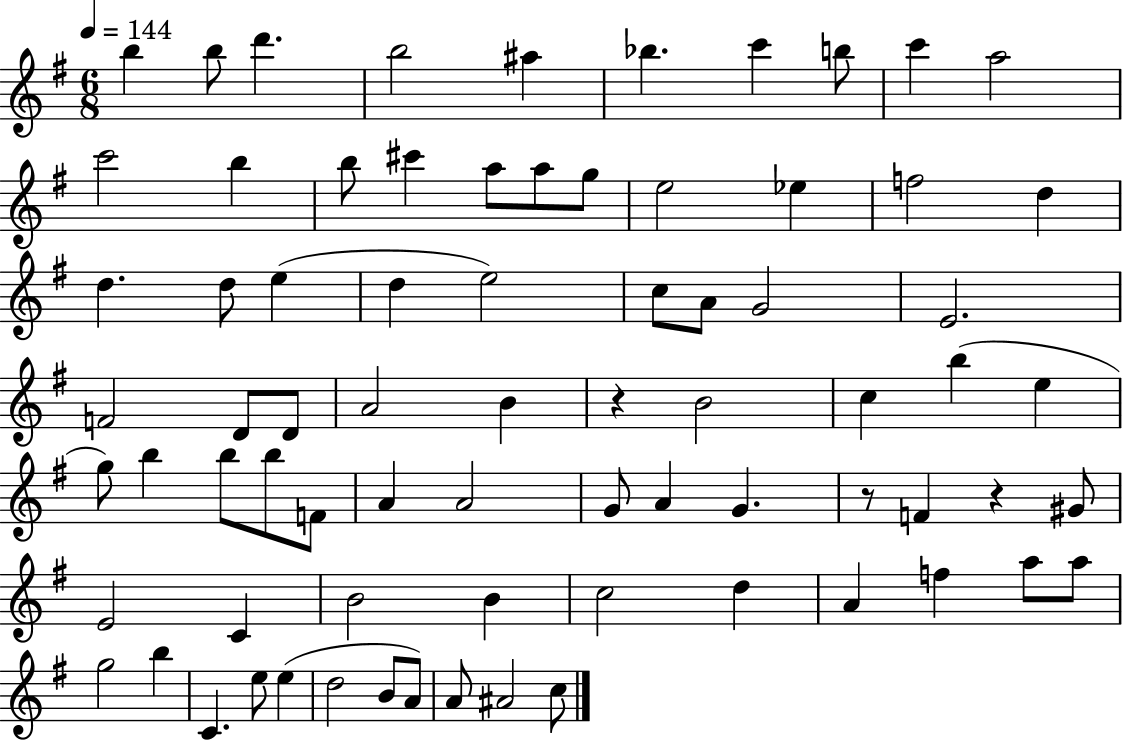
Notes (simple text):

B5/q B5/e D6/q. B5/h A#5/q Bb5/q. C6/q B5/e C6/q A5/h C6/h B5/q B5/e C#6/q A5/e A5/e G5/e E5/h Eb5/q F5/h D5/q D5/q. D5/e E5/q D5/q E5/h C5/e A4/e G4/h E4/h. F4/h D4/e D4/e A4/h B4/q R/q B4/h C5/q B5/q E5/q G5/e B5/q B5/e B5/e F4/e A4/q A4/h G4/e A4/q G4/q. R/e F4/q R/q G#4/e E4/h C4/q B4/h B4/q C5/h D5/q A4/q F5/q A5/e A5/e G5/h B5/q C4/q. E5/e E5/q D5/h B4/e A4/e A4/e A#4/h C5/e